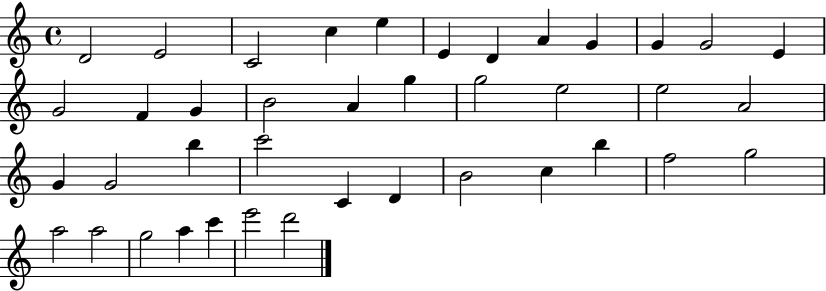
{
  \clef treble
  \time 4/4
  \defaultTimeSignature
  \key c \major
  d'2 e'2 | c'2 c''4 e''4 | e'4 d'4 a'4 g'4 | g'4 g'2 e'4 | \break g'2 f'4 g'4 | b'2 a'4 g''4 | g''2 e''2 | e''2 a'2 | \break g'4 g'2 b''4 | c'''2 c'4 d'4 | b'2 c''4 b''4 | f''2 g''2 | \break a''2 a''2 | g''2 a''4 c'''4 | e'''2 d'''2 | \bar "|."
}